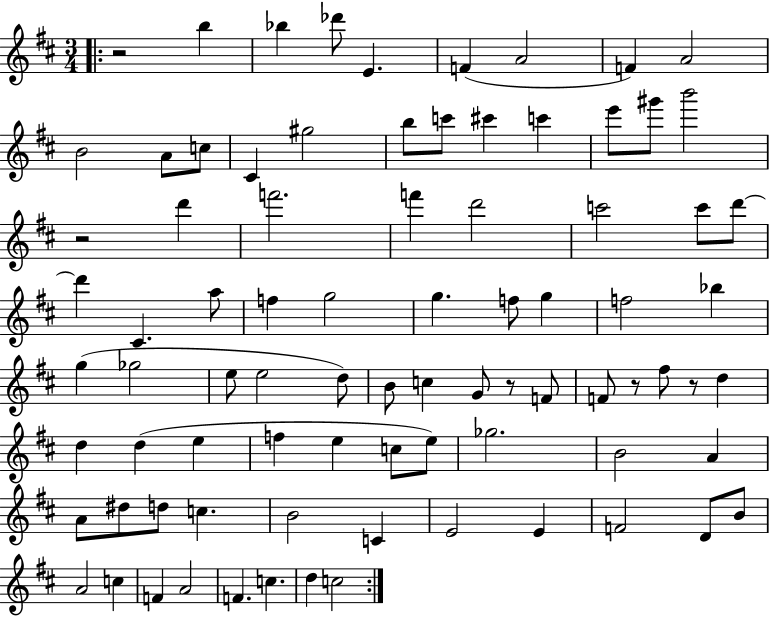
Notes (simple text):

R/h B5/q Bb5/q Db6/e E4/q. F4/q A4/h F4/q A4/h B4/h A4/e C5/e C#4/q G#5/h B5/e C6/e C#6/q C6/q E6/e G#6/e B6/h R/h D6/q F6/h. F6/q D6/h C6/h C6/e D6/e D6/q C#4/q. A5/e F5/q G5/h G5/q. F5/e G5/q F5/h Bb5/q G5/q Gb5/h E5/e E5/h D5/e B4/e C5/q G4/e R/e F4/e F4/e R/e F#5/e R/e D5/q D5/q D5/q E5/q F5/q E5/q C5/e E5/e Gb5/h. B4/h A4/q A4/e D#5/e D5/e C5/q. B4/h C4/q E4/h E4/q F4/h D4/e B4/e A4/h C5/q F4/q A4/h F4/q. C5/q. D5/q C5/h